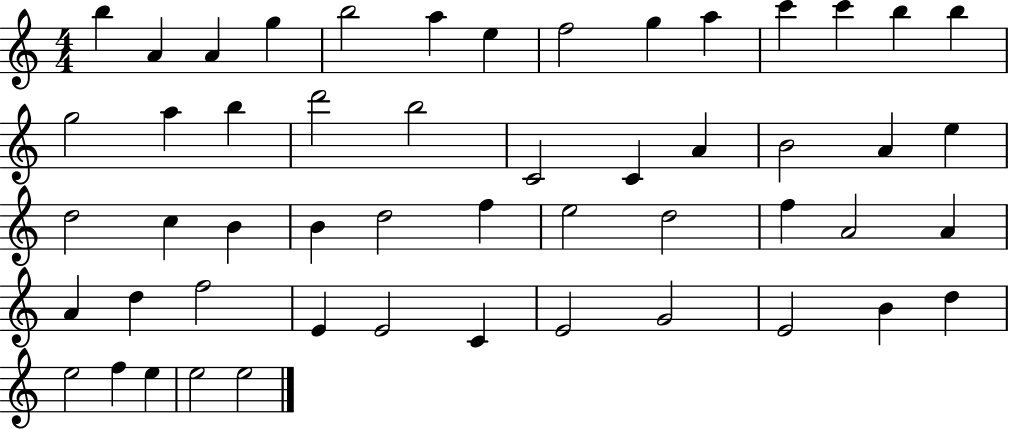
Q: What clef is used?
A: treble